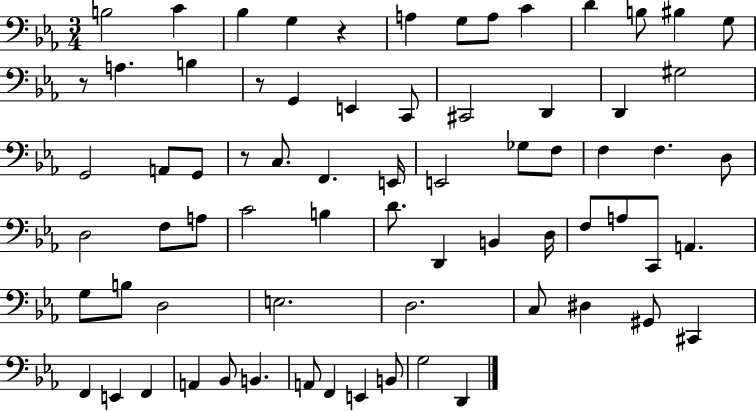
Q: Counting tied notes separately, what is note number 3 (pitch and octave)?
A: Bb3